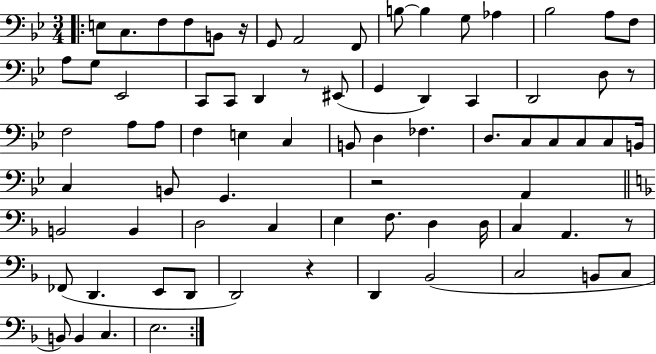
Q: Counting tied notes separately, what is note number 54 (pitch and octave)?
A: D3